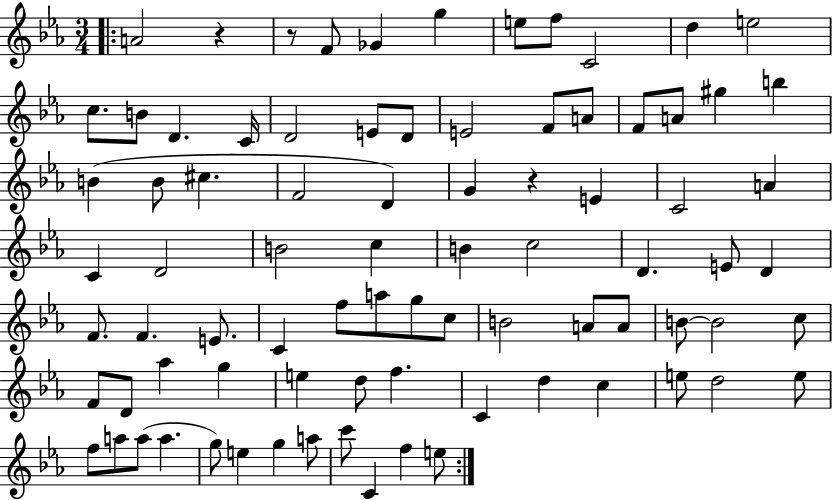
X:1
T:
M:3/4
L:1/8
K:Eb
|: =A4 z2 | z F _G2 =g2 | =e f C4 | d2 =e4 |
c3/2 =B D3 C/2 | D4 =E D | =E4 F =A | F =A ^g2 =b2 |
(=B2 =B ^c3 | F4 D2) | G2 z2 =E2 | C4 =A2 |
C2 D4 | =B4 c2 | =B2 c4 | D3 =E D2 |
F3/2 F3 =E3/2 | C2 f =a g c | =B4 =A =A | =B- =B4 c |
F D a2 g2 | =e2 d f3 | C2 d2 c2 | =e d4 =e |
f =a (=a =a3 | g) =e2 g2 =a | c' C2 f2 =e :|